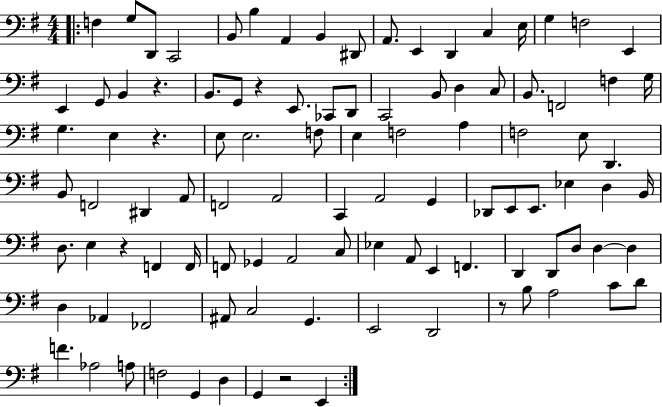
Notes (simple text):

F3/q G3/e D2/e C2/h B2/e B3/q A2/q B2/q D#2/e A2/e. E2/q D2/q C3/q E3/s G3/q F3/h E2/q E2/q G2/e B2/q R/q. B2/e. G2/e R/q E2/e. Cb2/e D2/e C2/h B2/e D3/q C3/e B2/e. F2/h F3/q G3/s G3/q. E3/q R/q. E3/e E3/h. F3/e E3/q F3/h A3/q F3/h E3/e D2/q. B2/e F2/h D#2/q A2/e F2/h A2/h C2/q A2/h G2/q Db2/e E2/e E2/e. Eb3/q D3/q B2/s D3/e. E3/q R/q F2/q F2/s F2/e Gb2/q A2/h C3/e Eb3/q A2/e E2/q F2/q. D2/q D2/e D3/e D3/q D3/q D3/q Ab2/q Fb2/h A#2/e C3/h G2/q. E2/h D2/h R/e B3/e A3/h C4/e D4/e F4/q. Ab3/h A3/e F3/h G2/q D3/q G2/q R/h E2/q